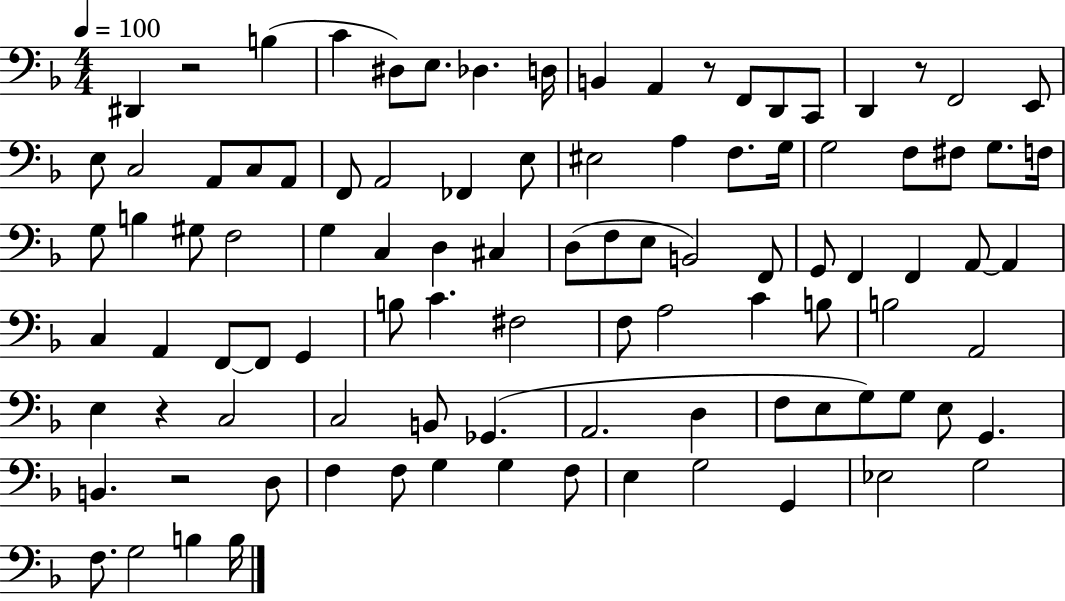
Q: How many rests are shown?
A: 5